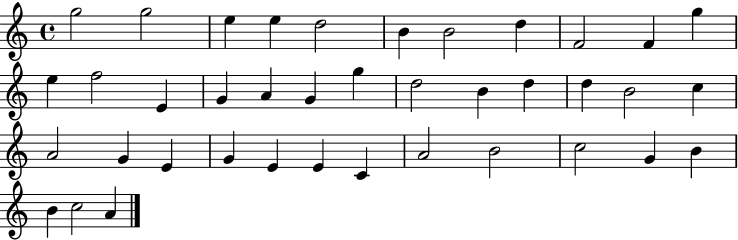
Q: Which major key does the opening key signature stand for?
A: C major